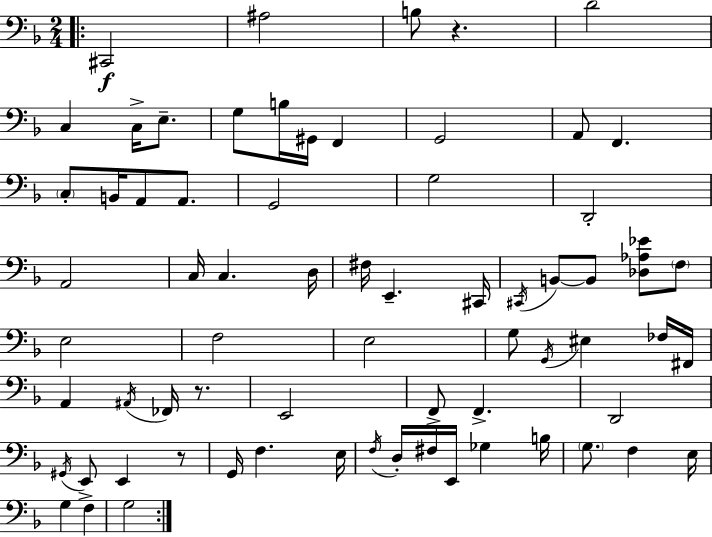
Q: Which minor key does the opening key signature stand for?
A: D minor